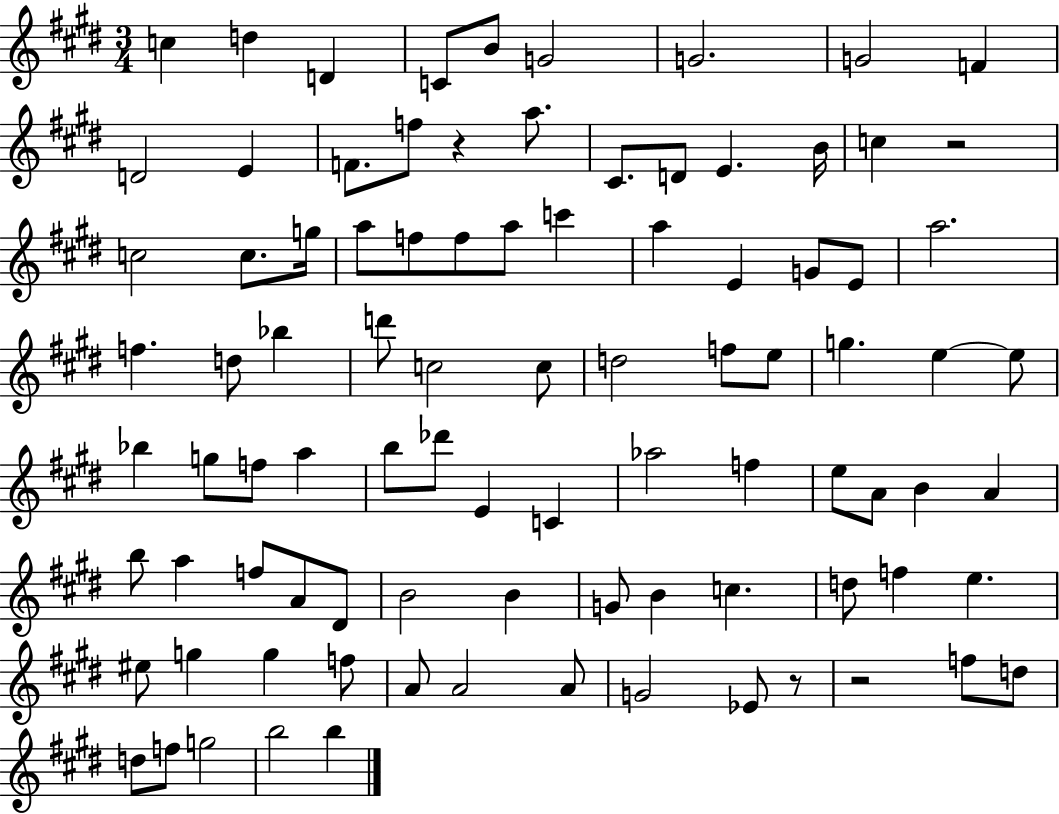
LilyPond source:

{
  \clef treble
  \numericTimeSignature
  \time 3/4
  \key e \major
  c''4 d''4 d'4 | c'8 b'8 g'2 | g'2. | g'2 f'4 | \break d'2 e'4 | f'8. f''8 r4 a''8. | cis'8. d'8 e'4. b'16 | c''4 r2 | \break c''2 c''8. g''16 | a''8 f''8 f''8 a''8 c'''4 | a''4 e'4 g'8 e'8 | a''2. | \break f''4. d''8 bes''4 | d'''8 c''2 c''8 | d''2 f''8 e''8 | g''4. e''4~ e''8 | \break bes''4 g''8 f''8 a''4 | b''8 des'''8 e'4 c'4 | aes''2 f''4 | e''8 a'8 b'4 a'4 | \break b''8 a''4 f''8 a'8 dis'8 | b'2 b'4 | g'8 b'4 c''4. | d''8 f''4 e''4. | \break eis''8 g''4 g''4 f''8 | a'8 a'2 a'8 | g'2 ees'8 r8 | r2 f''8 d''8 | \break d''8 f''8 g''2 | b''2 b''4 | \bar "|."
}